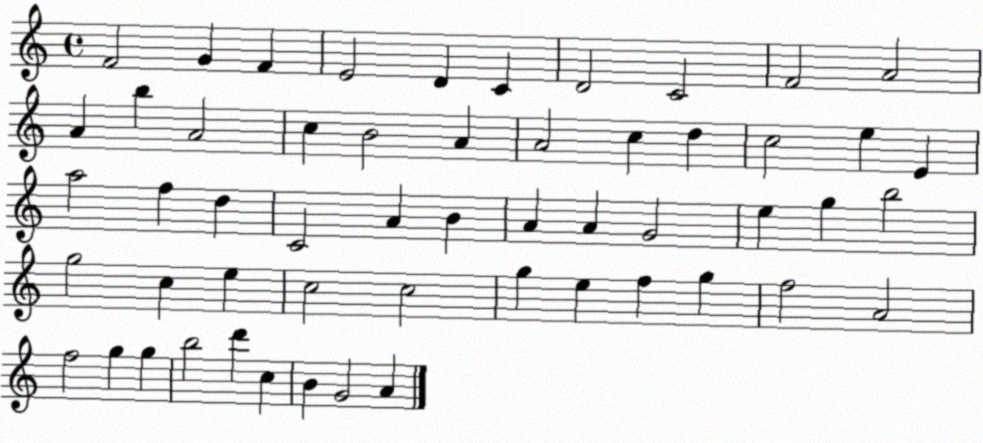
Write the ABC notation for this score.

X:1
T:
M:C
L:1/8
K:C
F4 G2 F2 | E4 D2 C2 | D4 C4 | F4 A4 |
A2 b2 A4 | c2 B4 A2 | A4 c2 d2 | c4 e2 E2 |
a4 f2 d2 | C4 A2 B2 | A2 A2 G4 | e2 g2 b4 |
g4 c2 e2 | c4 c4 | g2 e2 f2 g2 | f4 A4 |
f4 g2 g2 | b4 d'2 c2 | B2 G4 A2 |]